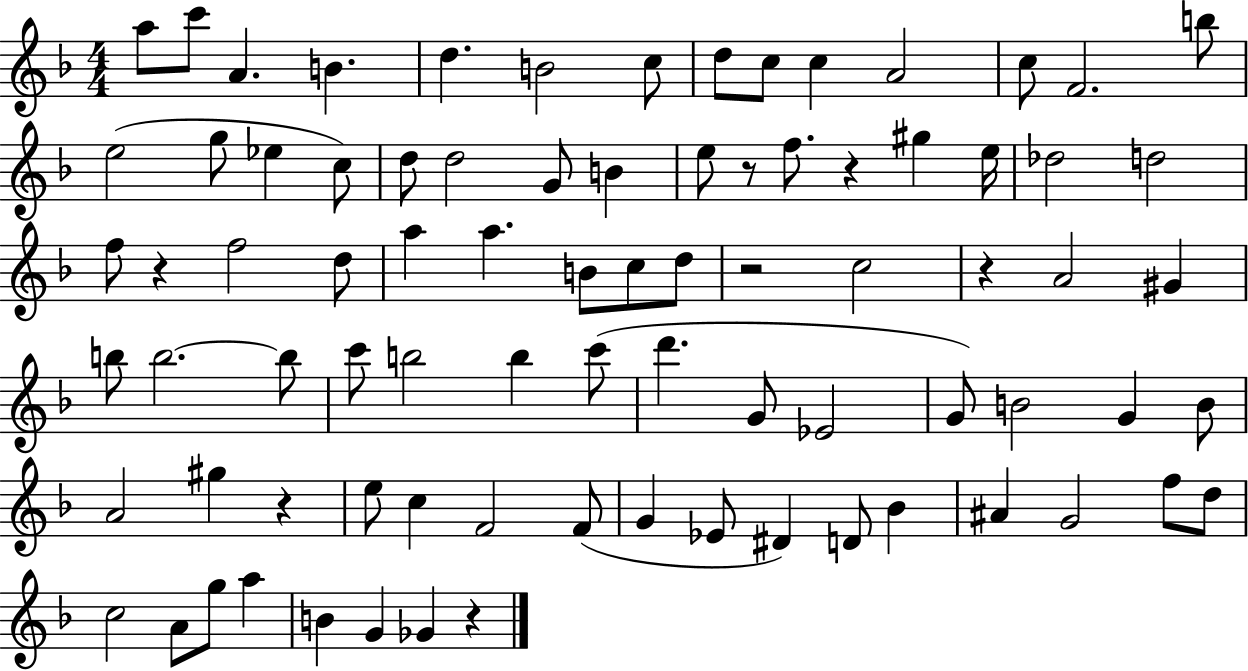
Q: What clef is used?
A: treble